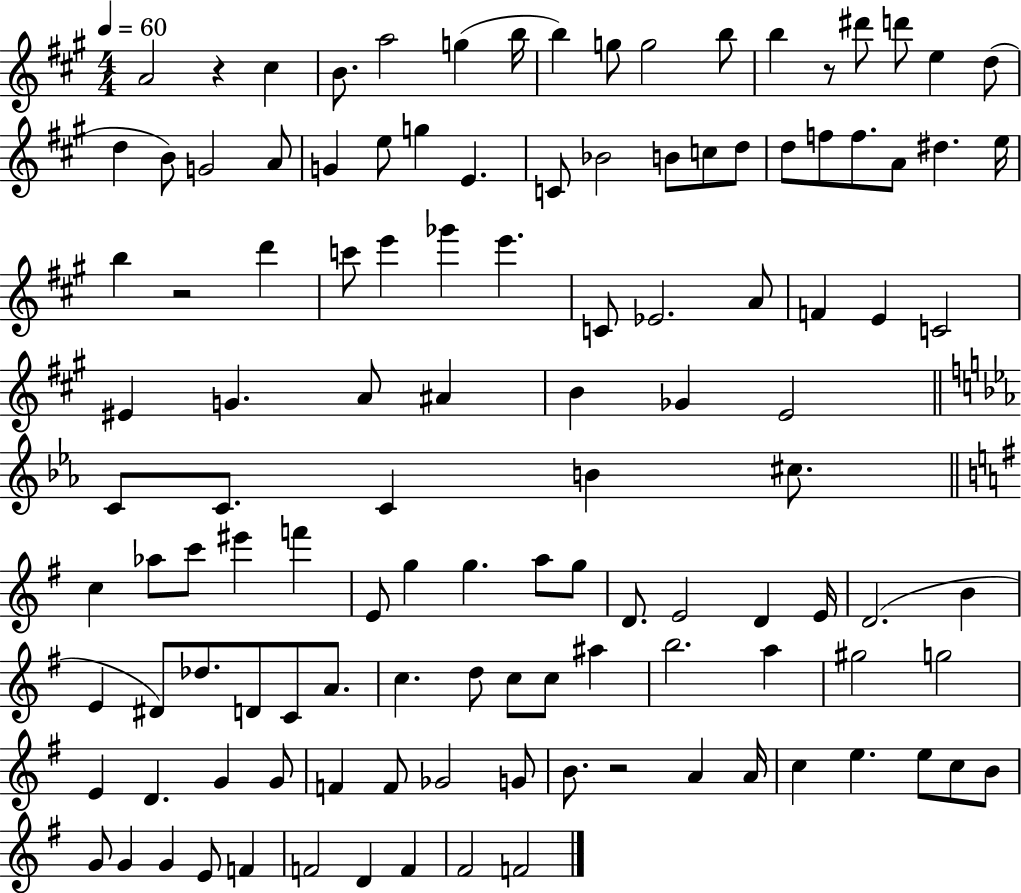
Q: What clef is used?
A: treble